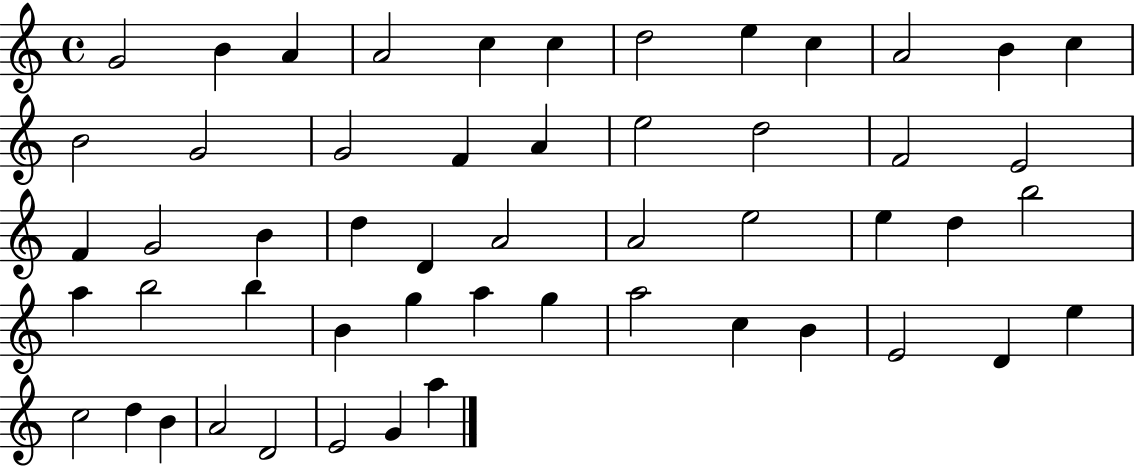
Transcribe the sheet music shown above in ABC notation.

X:1
T:
M:C
L:1/8
K:C
G4 B2 A2 | A4 c2 c2 | d4 e2 c2 | A4 B2 c2 |
B4 G4 | G4 F2 A2 | e4 d4 | F4 E4 |
F2 G4 B2 | d2 D2 A4 | A4 e4 | e2 d2 b4 |
a2 b4 b2 | B2 g2 a2 g2 | a4 c2 B2 | E4 D2 e2 |
c4 d2 B2 | A4 D4 | E4 G2 a2 |]